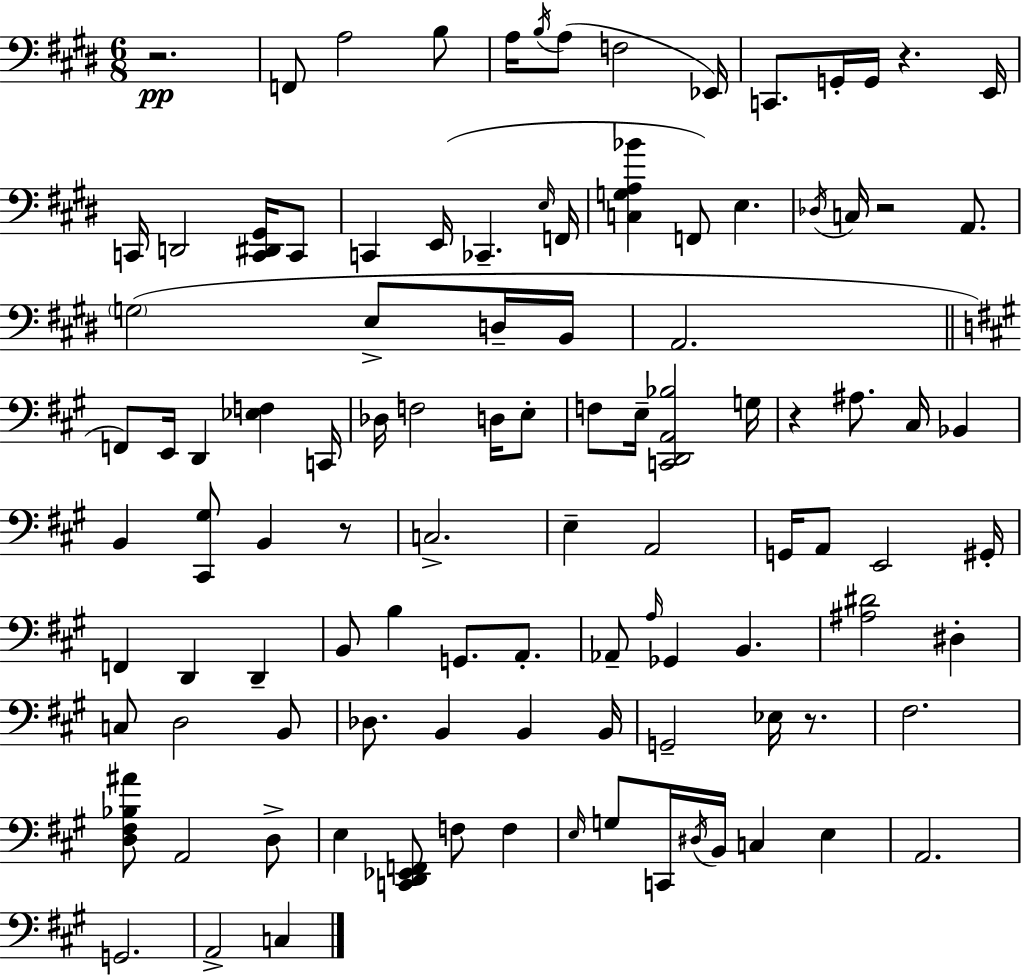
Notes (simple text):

R/h. F2/e A3/h B3/e A3/s {B3/s} A3/e F3/h Eb2/s C2/e. G2/s G2/s R/q. E2/s C2/s D2/h [C2,D#2,G#2]/s C2/e C2/q E2/s Cb2/q. {E3/s} F2/s [C3,G3,A3,Bb4]/q F2/e E3/q. {Db3/s} C3/s R/h A2/e. G3/h E3/e D3/s B2/s A2/h. F2/e E2/s D2/q [Eb3,F3]/q C2/s Db3/s F3/h D3/s E3/e F3/e E3/s [C2,D2,A2,Bb3]/h G3/s R/q A#3/e. C#3/s Bb2/q B2/q [C#2,G#3]/e B2/q R/e C3/h. E3/q A2/h G2/s A2/e E2/h G#2/s F2/q D2/q D2/q B2/e B3/q G2/e. A2/e. Ab2/e {A3/s} Gb2/q B2/q. [A#3,D#4]/h D#3/q C3/e D3/h B2/e Db3/e. B2/q B2/q B2/s G2/h Eb3/s R/e. F#3/h. [D3,F#3,Bb3,A#4]/e A2/h D3/e E3/q [C2,D2,Eb2,F2]/e F3/e F3/q {E3/s} G3/e C2/s {D#3/s} B2/s C3/q E3/q A2/h. G2/h. A2/h C3/q